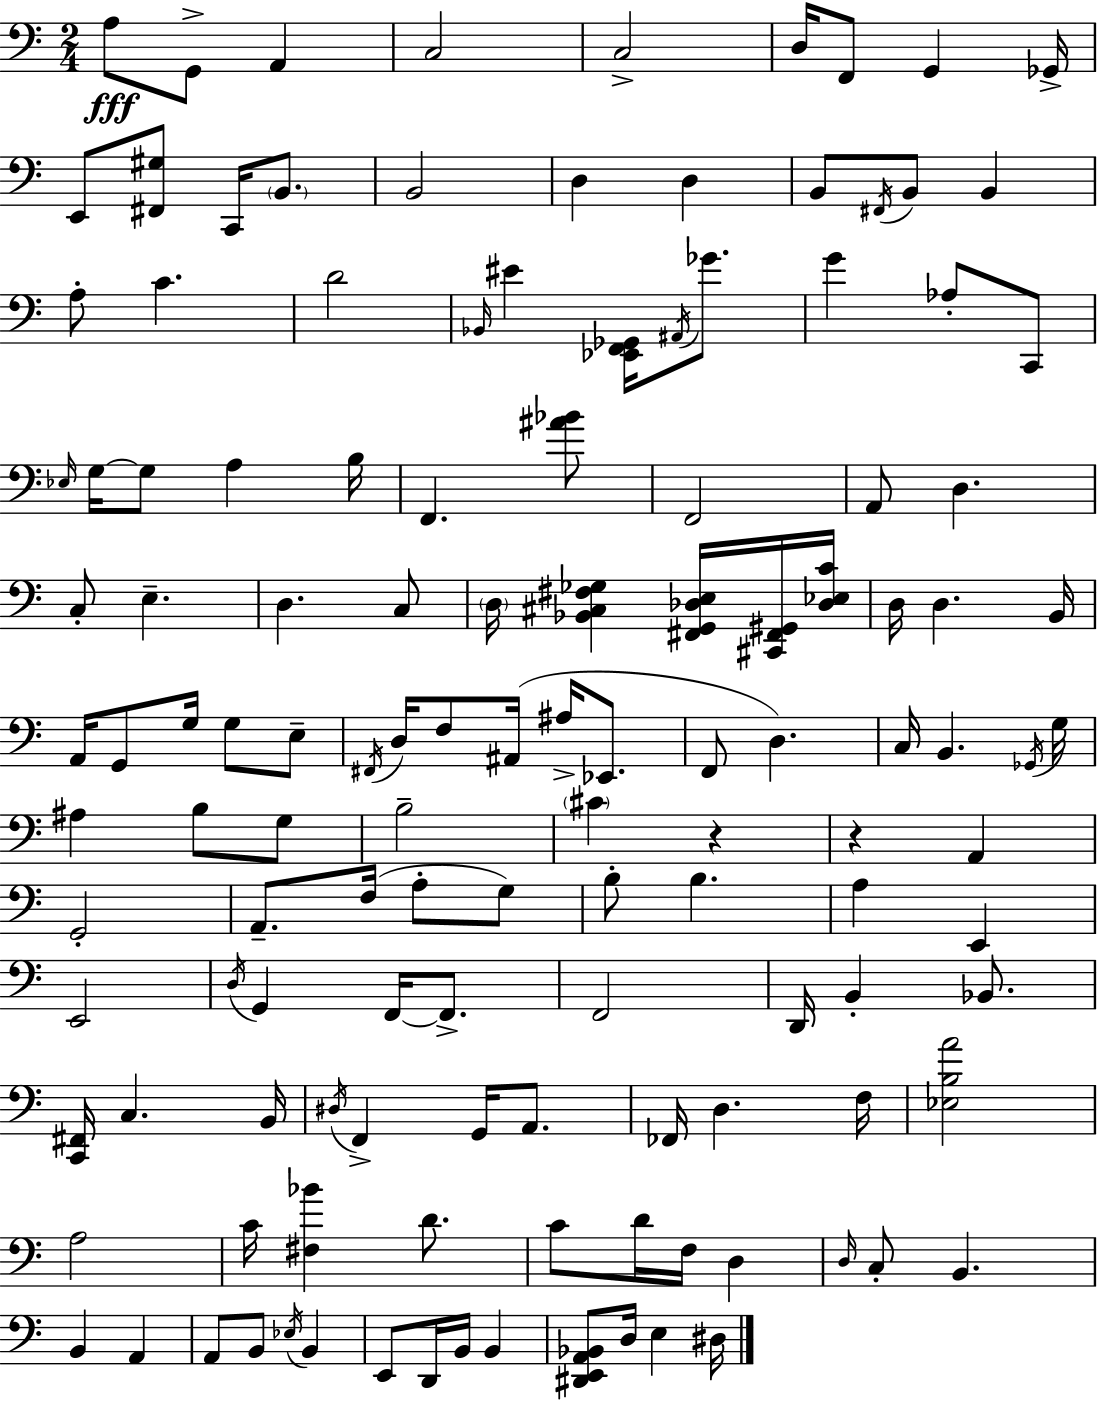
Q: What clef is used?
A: bass